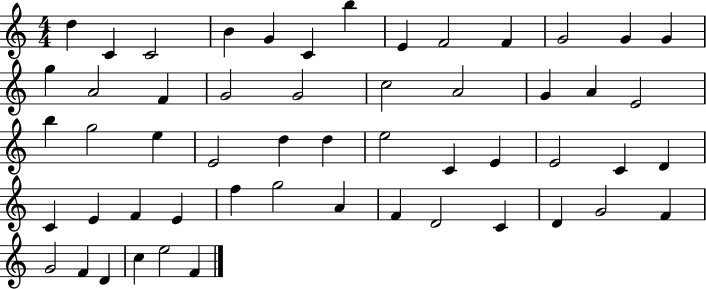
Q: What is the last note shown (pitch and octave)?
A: F4